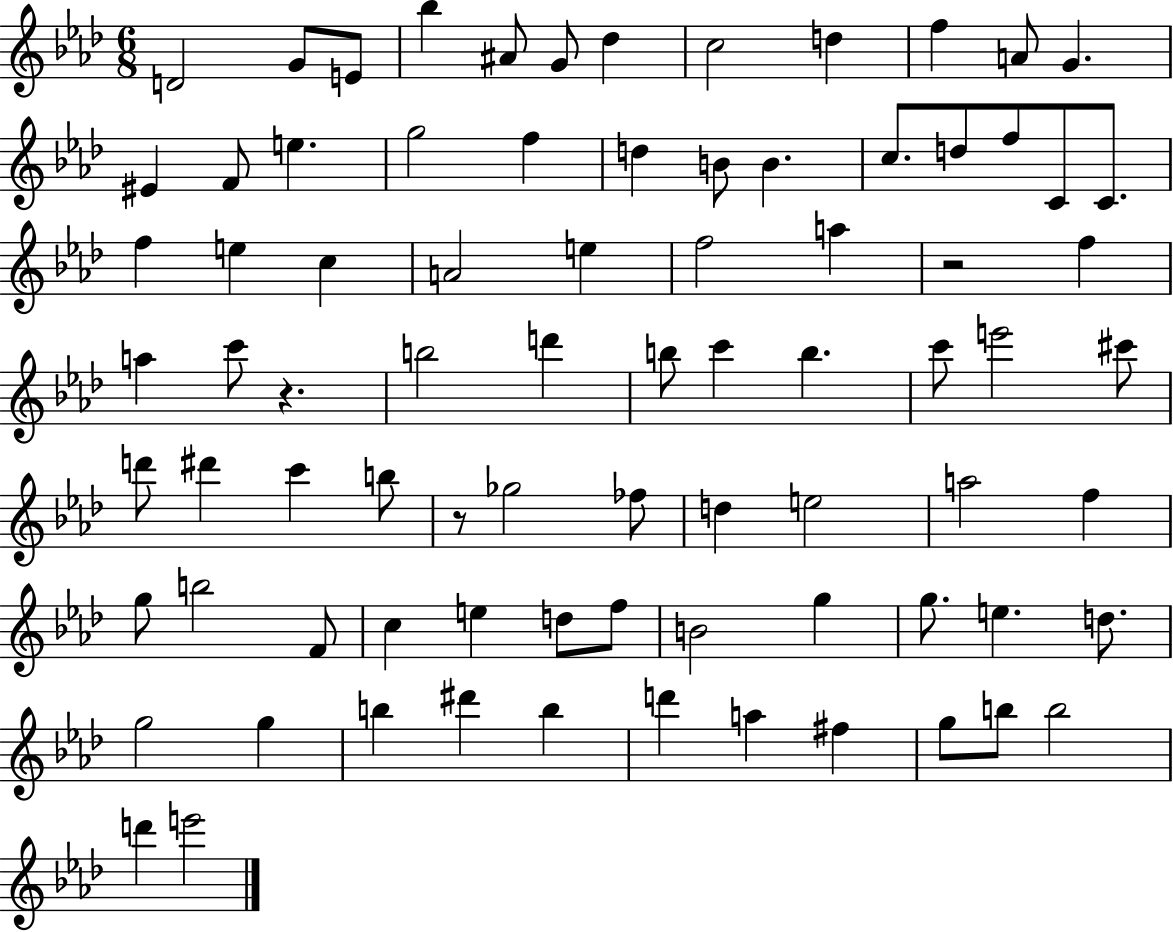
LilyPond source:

{
  \clef treble
  \numericTimeSignature
  \time 6/8
  \key aes \major
  d'2 g'8 e'8 | bes''4 ais'8 g'8 des''4 | c''2 d''4 | f''4 a'8 g'4. | \break eis'4 f'8 e''4. | g''2 f''4 | d''4 b'8 b'4. | c''8. d''8 f''8 c'8 c'8. | \break f''4 e''4 c''4 | a'2 e''4 | f''2 a''4 | r2 f''4 | \break a''4 c'''8 r4. | b''2 d'''4 | b''8 c'''4 b''4. | c'''8 e'''2 cis'''8 | \break d'''8 dis'''4 c'''4 b''8 | r8 ges''2 fes''8 | d''4 e''2 | a''2 f''4 | \break g''8 b''2 f'8 | c''4 e''4 d''8 f''8 | b'2 g''4 | g''8. e''4. d''8. | \break g''2 g''4 | b''4 dis'''4 b''4 | d'''4 a''4 fis''4 | g''8 b''8 b''2 | \break d'''4 e'''2 | \bar "|."
}